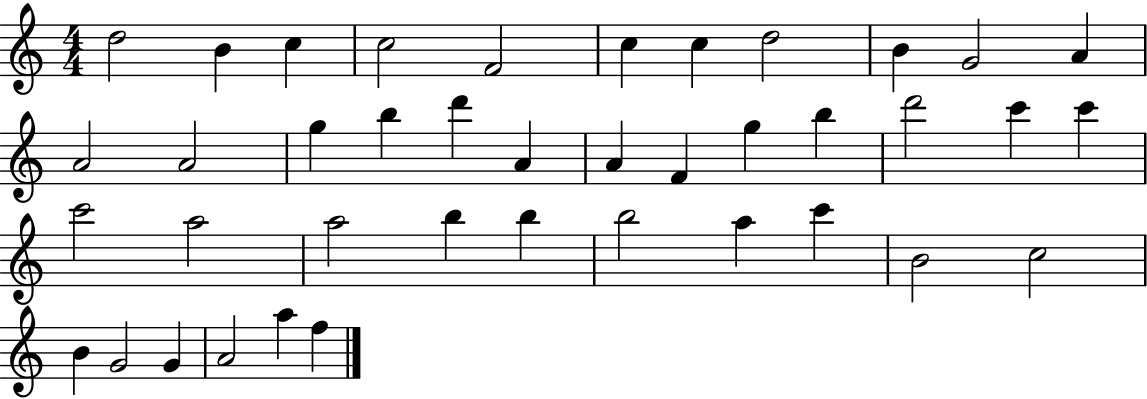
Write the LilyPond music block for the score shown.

{
  \clef treble
  \numericTimeSignature
  \time 4/4
  \key c \major
  d''2 b'4 c''4 | c''2 f'2 | c''4 c''4 d''2 | b'4 g'2 a'4 | \break a'2 a'2 | g''4 b''4 d'''4 a'4 | a'4 f'4 g''4 b''4 | d'''2 c'''4 c'''4 | \break c'''2 a''2 | a''2 b''4 b''4 | b''2 a''4 c'''4 | b'2 c''2 | \break b'4 g'2 g'4 | a'2 a''4 f''4 | \bar "|."
}